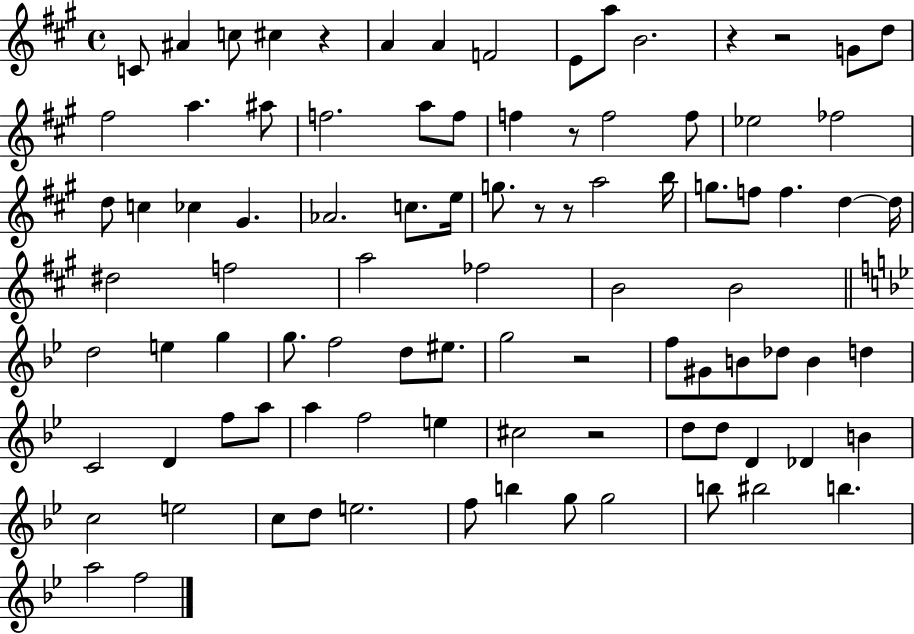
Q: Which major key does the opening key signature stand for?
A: A major